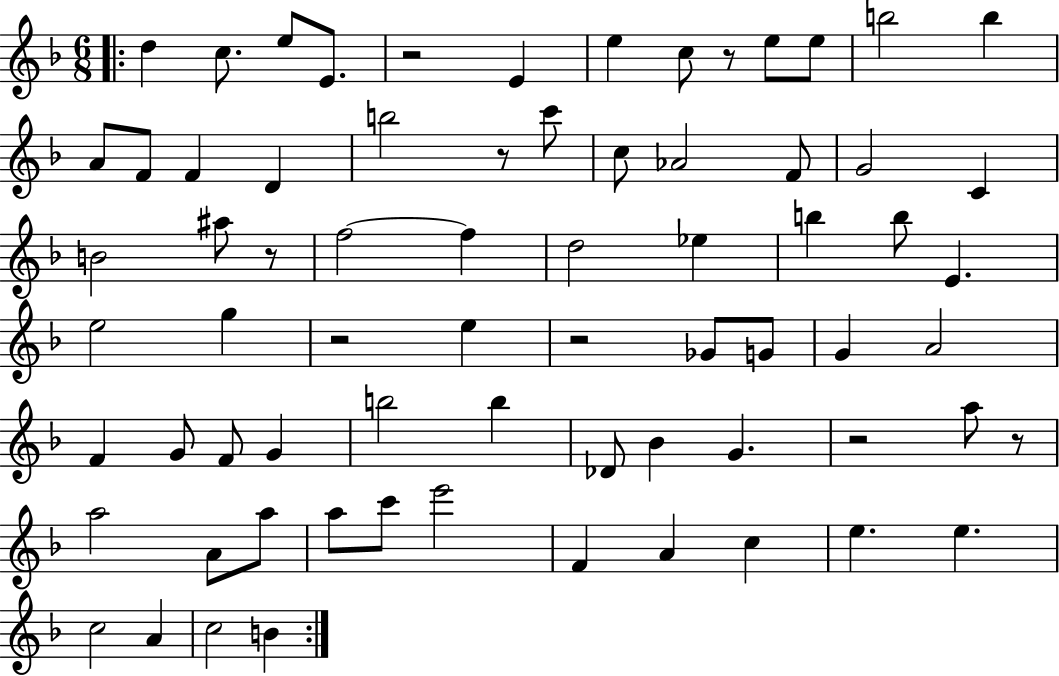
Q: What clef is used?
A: treble